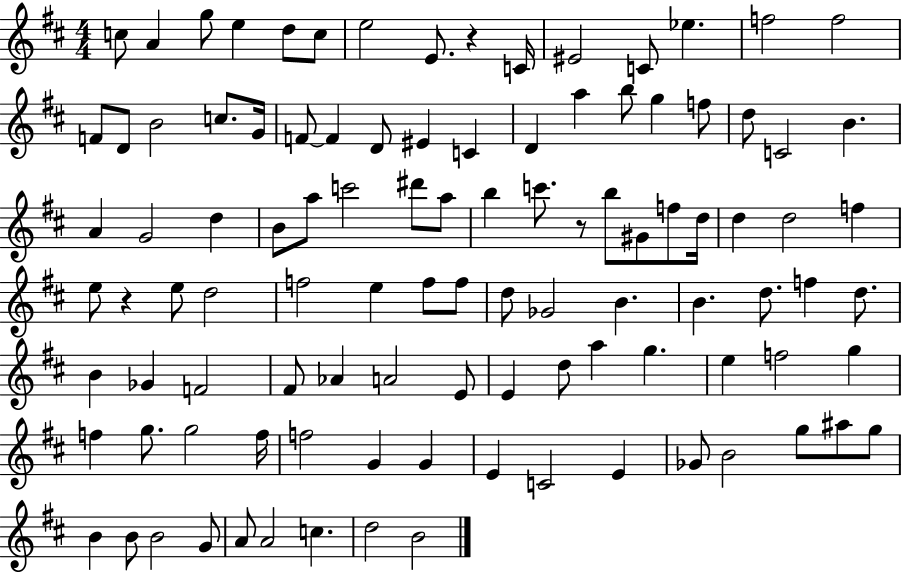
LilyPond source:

{
  \clef treble
  \numericTimeSignature
  \time 4/4
  \key d \major
  c''8 a'4 g''8 e''4 d''8 c''8 | e''2 e'8. r4 c'16 | eis'2 c'8 ees''4. | f''2 f''2 | \break f'8 d'8 b'2 c''8. g'16 | f'8~ f'4 d'8 eis'4 c'4 | d'4 a''4 b''8 g''4 f''8 | d''8 c'2 b'4. | \break a'4 g'2 d''4 | b'8 a''8 c'''2 dis'''8 a''8 | b''4 c'''8. r8 b''8 gis'8 f''8 d''16 | d''4 d''2 f''4 | \break e''8 r4 e''8 d''2 | f''2 e''4 f''8 f''8 | d''8 ges'2 b'4. | b'4. d''8. f''4 d''8. | \break b'4 ges'4 f'2 | fis'8 aes'4 a'2 e'8 | e'4 d''8 a''4 g''4. | e''4 f''2 g''4 | \break f''4 g''8. g''2 f''16 | f''2 g'4 g'4 | e'4 c'2 e'4 | ges'8 b'2 g''8 ais''8 g''8 | \break b'4 b'8 b'2 g'8 | a'8 a'2 c''4. | d''2 b'2 | \bar "|."
}